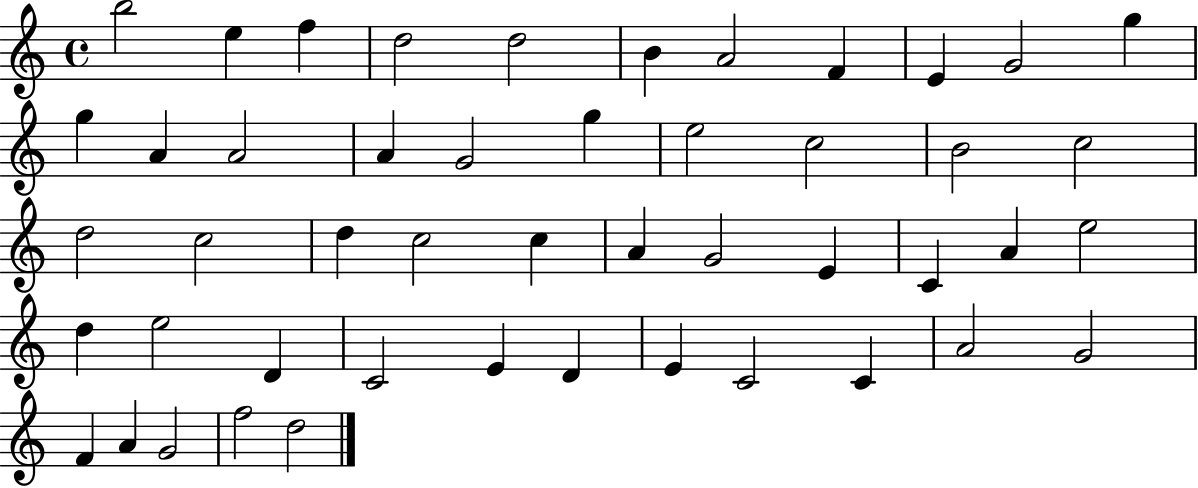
B5/h E5/q F5/q D5/h D5/h B4/q A4/h F4/q E4/q G4/h G5/q G5/q A4/q A4/h A4/q G4/h G5/q E5/h C5/h B4/h C5/h D5/h C5/h D5/q C5/h C5/q A4/q G4/h E4/q C4/q A4/q E5/h D5/q E5/h D4/q C4/h E4/q D4/q E4/q C4/h C4/q A4/h G4/h F4/q A4/q G4/h F5/h D5/h